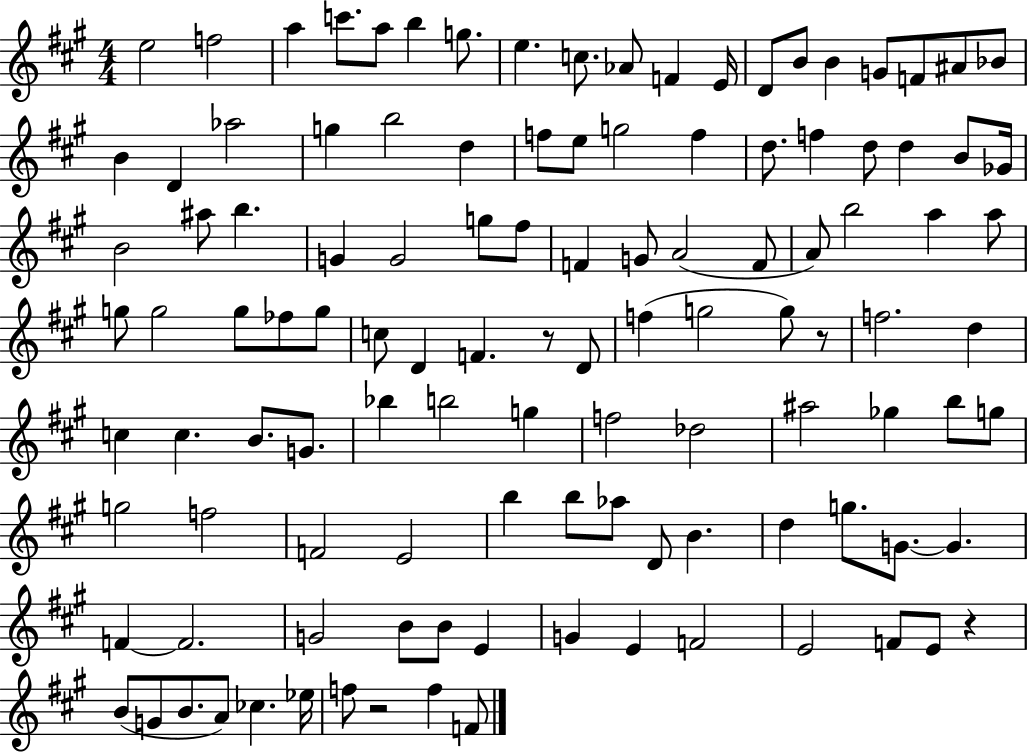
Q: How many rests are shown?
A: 4